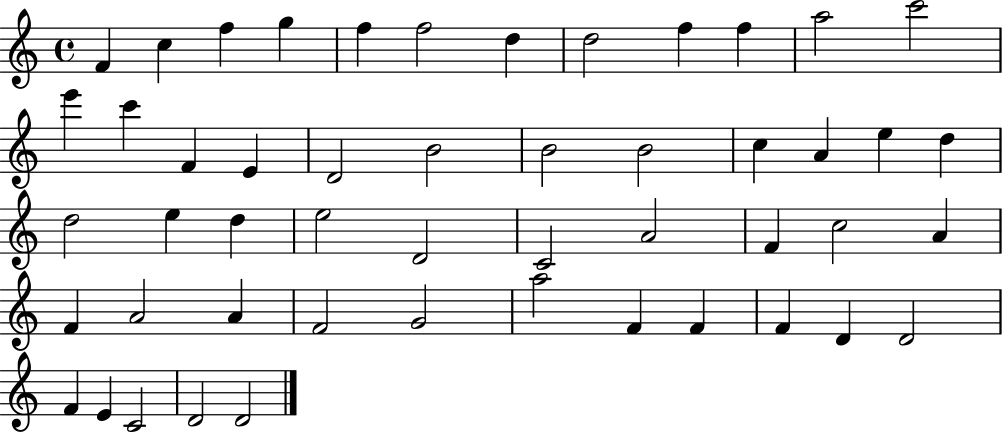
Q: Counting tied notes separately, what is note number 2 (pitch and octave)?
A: C5